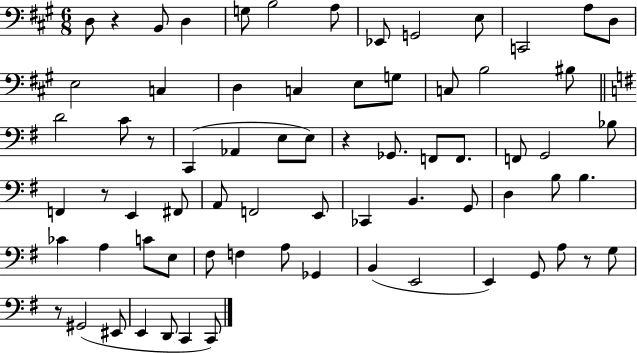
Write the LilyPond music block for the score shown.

{
  \clef bass
  \numericTimeSignature
  \time 6/8
  \key a \major
  d8 r4 b,8 d4 | g8 b2 a8 | ees,8 g,2 e8 | c,2 a8 d8 | \break e2 c4 | d4 c4 e8 g8 | c8 b2 bis8 | \bar "||" \break \key e \minor d'2 c'8 r8 | c,4( aes,4 e8 e8) | r4 ges,8. f,8 f,8. | f,8 g,2 bes8 | \break f,4 r8 e,4 fis,8 | a,8 f,2 e,8 | ces,4 b,4. g,8 | d4 b8 b4. | \break ces'4 a4 c'8 e8 | fis8 f4 a8 ges,4 | b,4( e,2 | e,4) g,8 a8 r8 g8 | \break r8 gis,2( eis,8 | e,4 d,8 c,4 c,8) | \bar "|."
}